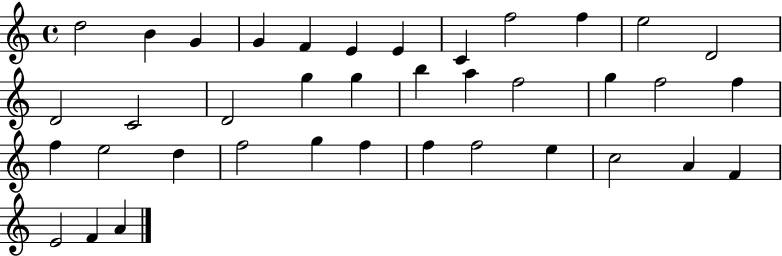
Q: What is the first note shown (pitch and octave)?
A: D5